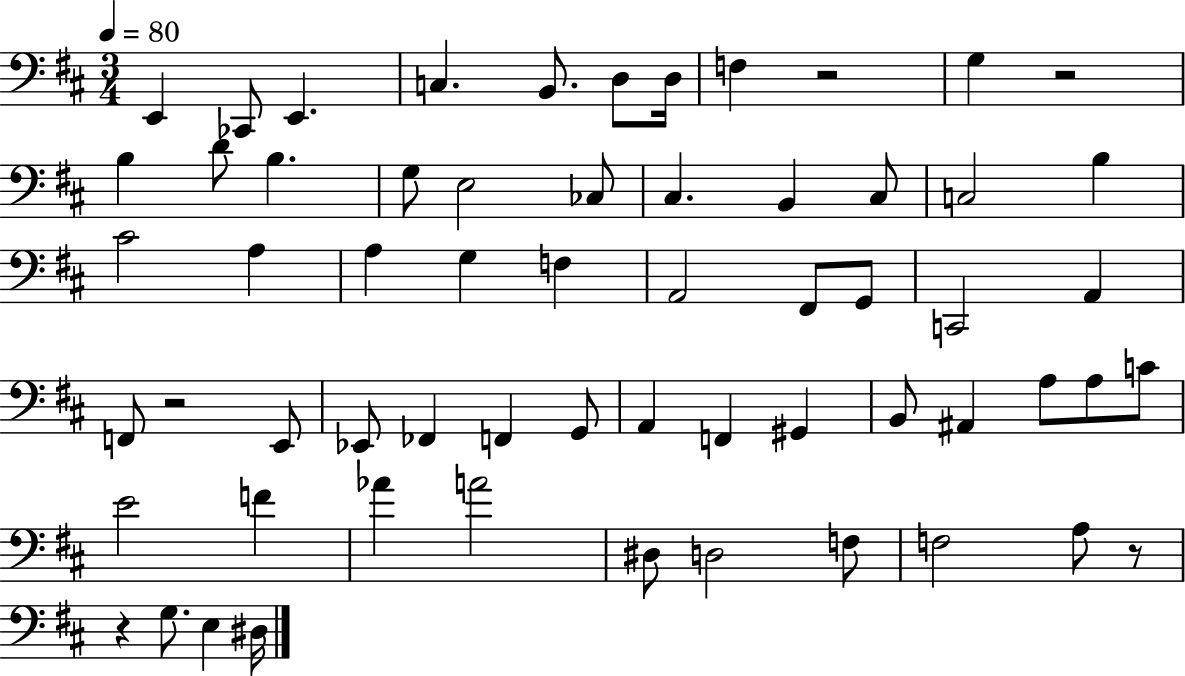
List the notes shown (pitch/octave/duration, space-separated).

E2/q Cb2/e E2/q. C3/q. B2/e. D3/e D3/s F3/q R/h G3/q R/h B3/q D4/e B3/q. G3/e E3/h Cb3/e C#3/q. B2/q C#3/e C3/h B3/q C#4/h A3/q A3/q G3/q F3/q A2/h F#2/e G2/e C2/h A2/q F2/e R/h E2/e Eb2/e Fb2/q F2/q G2/e A2/q F2/q G#2/q B2/e A#2/q A3/e A3/e C4/e E4/h F4/q Ab4/q A4/h D#3/e D3/h F3/e F3/h A3/e R/e R/q G3/e. E3/q D#3/s